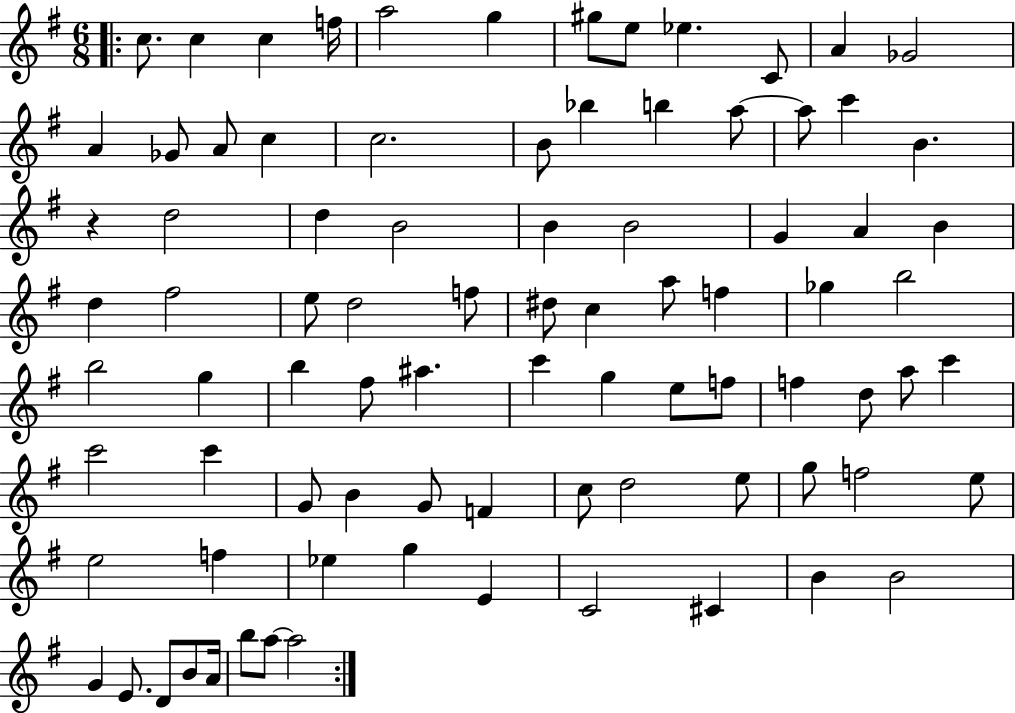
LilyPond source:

{
  \clef treble
  \numericTimeSignature
  \time 6/8
  \key g \major
  \repeat volta 2 { \bar ".|:" c''8. c''4 c''4 f''16 | a''2 g''4 | gis''8 e''8 ees''4. c'8 | a'4 ges'2 | \break a'4 ges'8 a'8 c''4 | c''2. | b'8 bes''4 b''4 a''8~ | a''8 c'''4 b'4. | \break r4 d''2 | d''4 b'2 | b'4 b'2 | g'4 a'4 b'4 | \break d''4 fis''2 | e''8 d''2 f''8 | dis''8 c''4 a''8 f''4 | ges''4 b''2 | \break b''2 g''4 | b''4 fis''8 ais''4. | c'''4 g''4 e''8 f''8 | f''4 d''8 a''8 c'''4 | \break c'''2 c'''4 | g'8 b'4 g'8 f'4 | c''8 d''2 e''8 | g''8 f''2 e''8 | \break e''2 f''4 | ees''4 g''4 e'4 | c'2 cis'4 | b'4 b'2 | \break g'4 e'8. d'8 b'8 a'16 | b''8 a''8~ a''2 | }
}